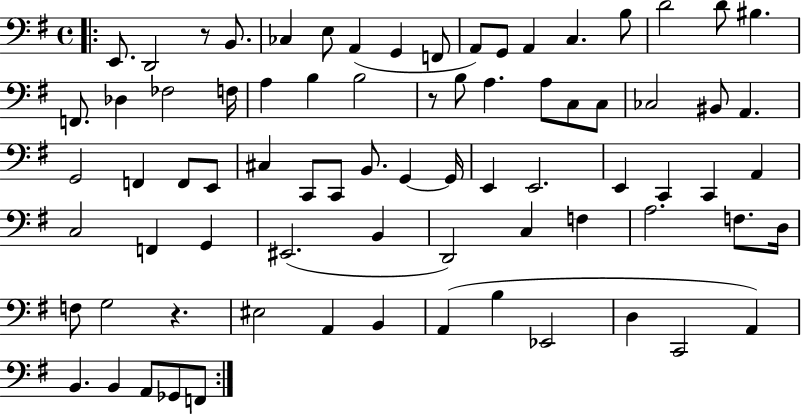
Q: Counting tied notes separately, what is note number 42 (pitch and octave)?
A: E2